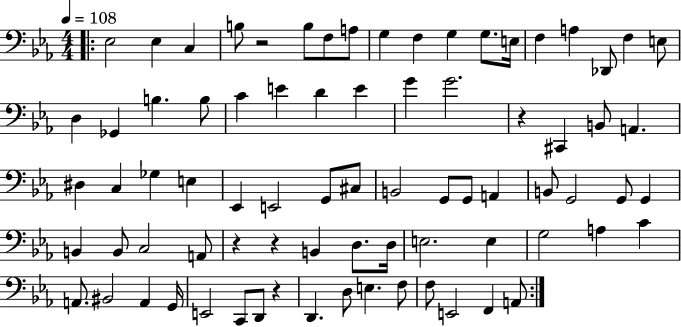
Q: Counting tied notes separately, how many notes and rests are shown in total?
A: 78